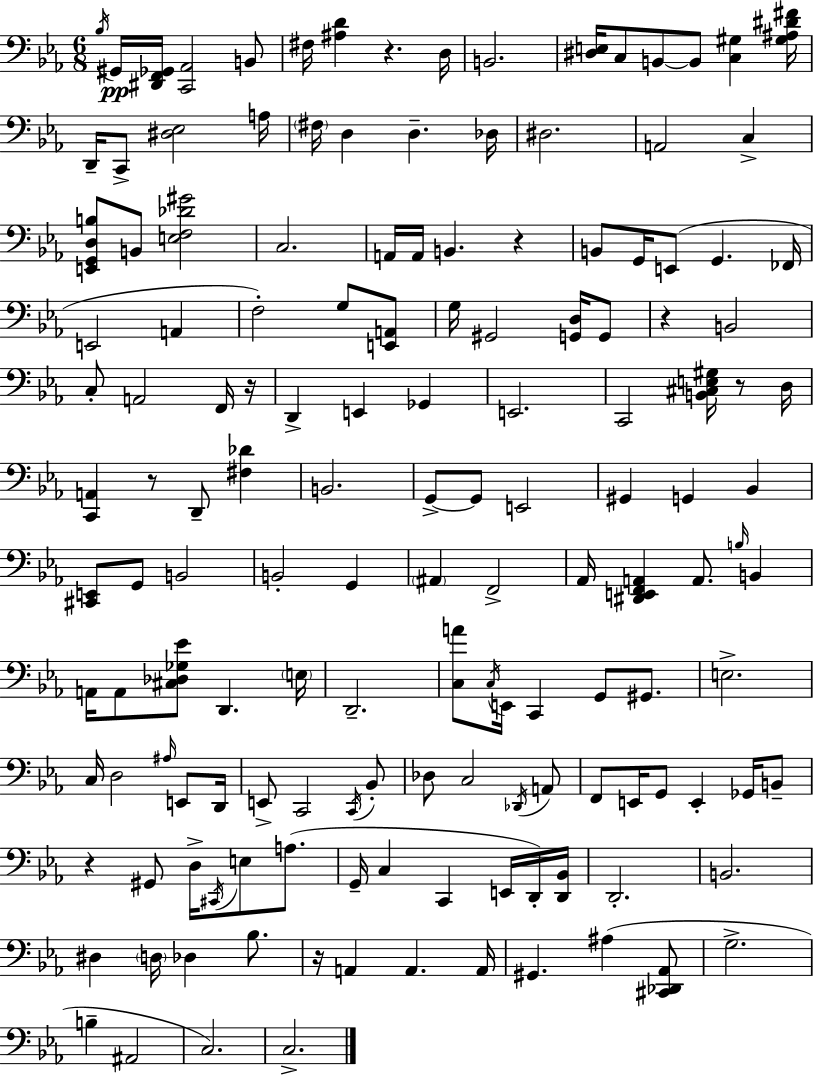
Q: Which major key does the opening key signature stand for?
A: Eb major